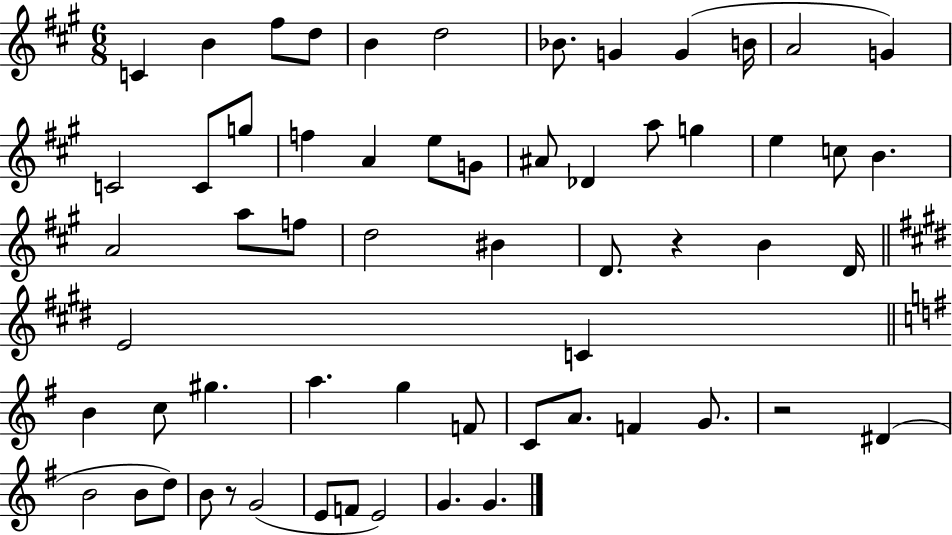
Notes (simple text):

C4/q B4/q F#5/e D5/e B4/q D5/h Bb4/e. G4/q G4/q B4/s A4/h G4/q C4/h C4/e G5/e F5/q A4/q E5/e G4/e A#4/e Db4/q A5/e G5/q E5/q C5/e B4/q. A4/h A5/e F5/e D5/h B#4/q D4/e. R/q B4/q D4/s E4/h C4/q B4/q C5/e G#5/q. A5/q. G5/q F4/e C4/e A4/e. F4/q G4/e. R/h D#4/q B4/h B4/e D5/e B4/e R/e G4/h E4/e F4/e E4/h G4/q. G4/q.